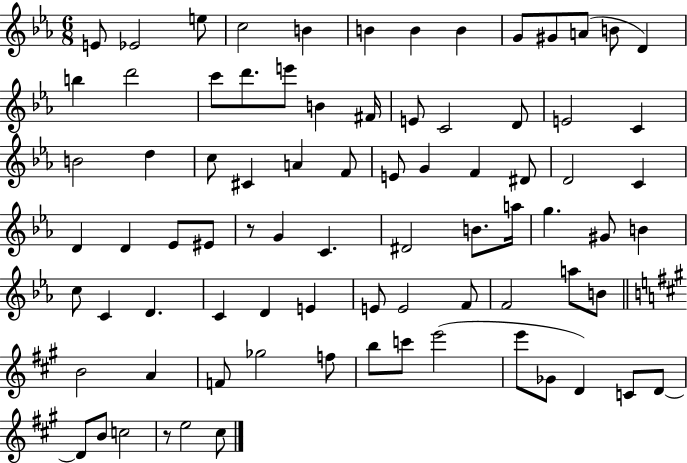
X:1
T:
M:6/8
L:1/8
K:Eb
=E _E4 =e | c4 =B2 | =B2 =B2 =B2 | G ^G (=A =B D2) |
=b2 d'4 | c' d'3/2 =e' =B2 ^F/2 | =E C4 D | =E4 C2 |
=B4 d2 | c ^C2 =A2 F | =E G2 F2 ^D | D4 C2 |
D2 D2 E ^E | z G2 C3 | ^D4 =B3/2 =a/2 | g3 ^G =B2 |
c C2 D3 | C2 D2 =E2 | =E =E4 F | F4 =a =B ||
K:A
B4 A2 | =F _g4 =f | b =c' (e'4 | e' _G D2) =C D- |
D B =c4 | z e4 c |]